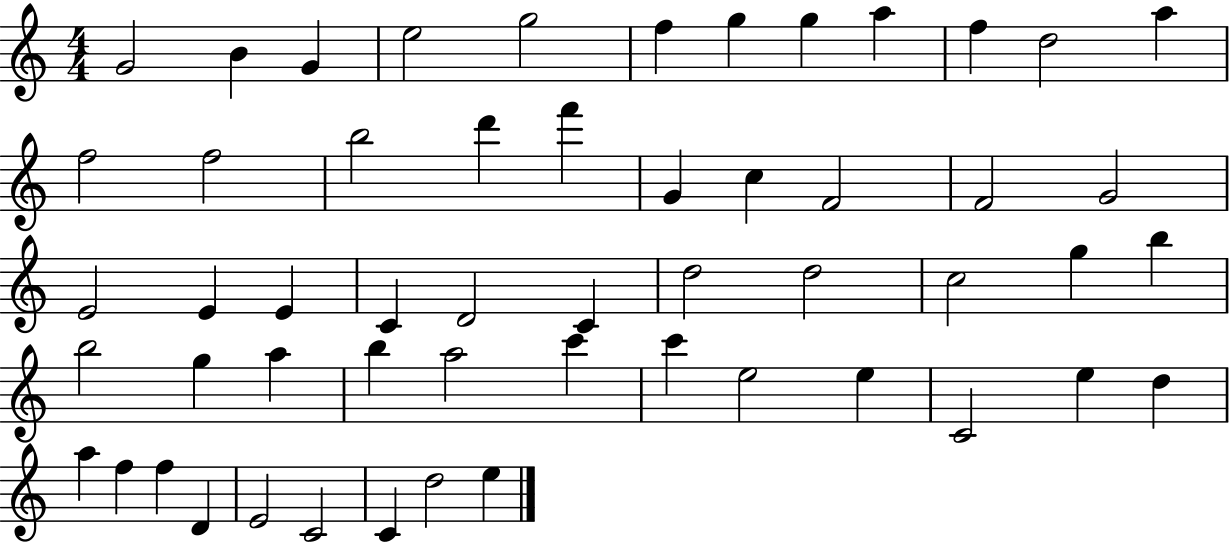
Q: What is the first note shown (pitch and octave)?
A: G4